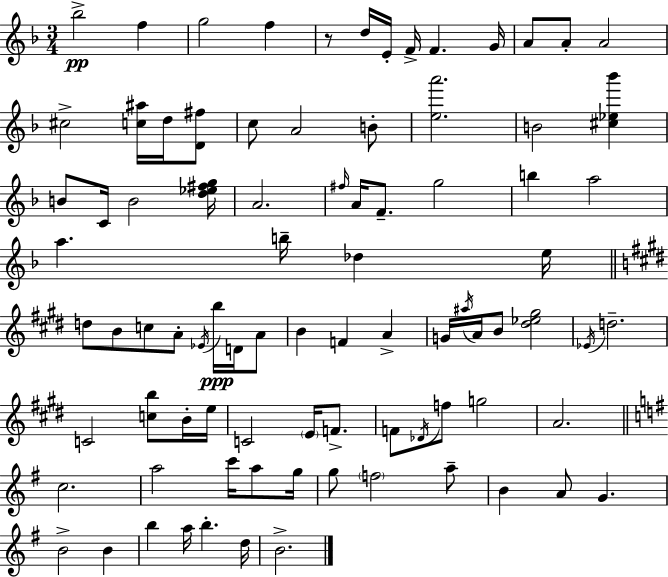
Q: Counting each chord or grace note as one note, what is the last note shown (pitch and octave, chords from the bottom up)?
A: B4